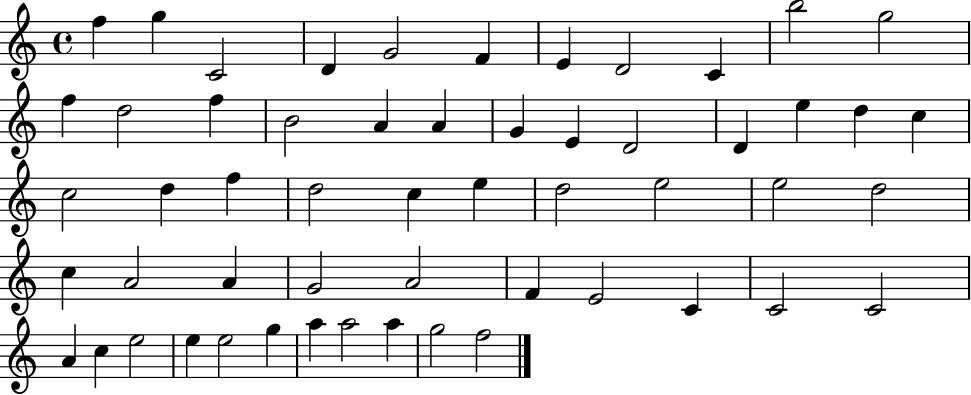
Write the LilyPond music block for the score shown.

{
  \clef treble
  \time 4/4
  \defaultTimeSignature
  \key c \major
  f''4 g''4 c'2 | d'4 g'2 f'4 | e'4 d'2 c'4 | b''2 g''2 | \break f''4 d''2 f''4 | b'2 a'4 a'4 | g'4 e'4 d'2 | d'4 e''4 d''4 c''4 | \break c''2 d''4 f''4 | d''2 c''4 e''4 | d''2 e''2 | e''2 d''2 | \break c''4 a'2 a'4 | g'2 a'2 | f'4 e'2 c'4 | c'2 c'2 | \break a'4 c''4 e''2 | e''4 e''2 g''4 | a''4 a''2 a''4 | g''2 f''2 | \break \bar "|."
}